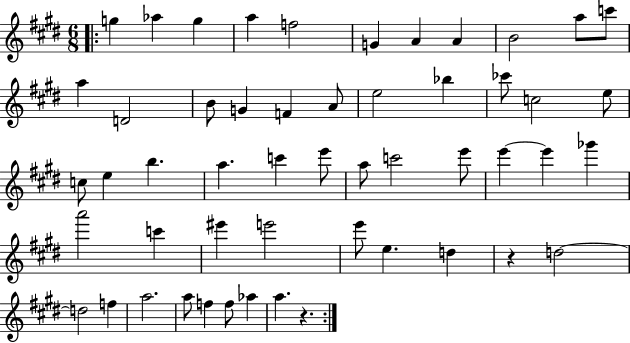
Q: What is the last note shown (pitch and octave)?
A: A5